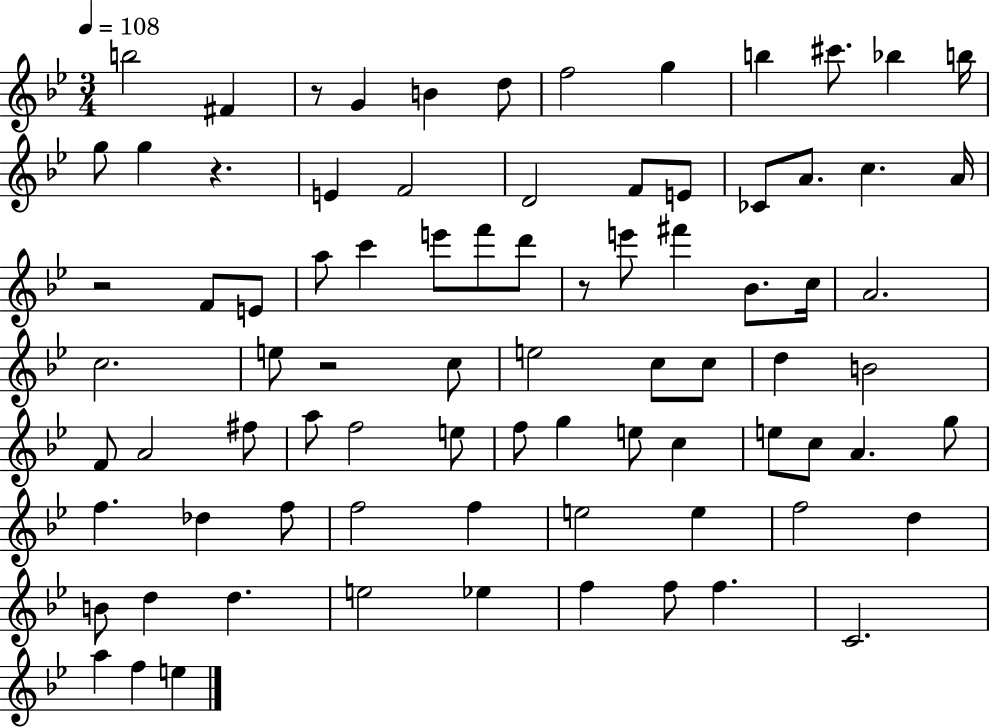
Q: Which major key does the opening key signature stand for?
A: Bb major